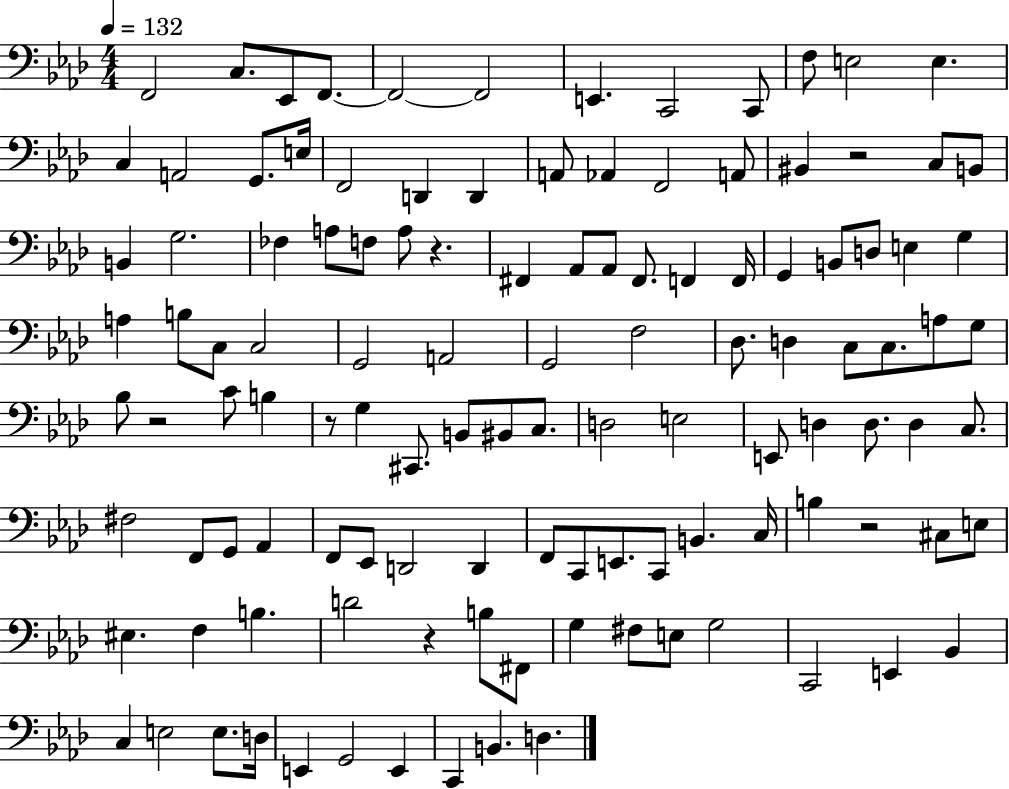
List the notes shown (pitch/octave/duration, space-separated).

F2/h C3/e. Eb2/e F2/e. F2/h F2/h E2/q. C2/h C2/e F3/e E3/h E3/q. C3/q A2/h G2/e. E3/s F2/h D2/q D2/q A2/e Ab2/q F2/h A2/e B#2/q R/h C3/e B2/e B2/q G3/h. Fb3/q A3/e F3/e A3/e R/q. F#2/q Ab2/e Ab2/e F#2/e. F2/q F2/s G2/q B2/e D3/e E3/q G3/q A3/q B3/e C3/e C3/h G2/h A2/h G2/h F3/h Db3/e. D3/q C3/e C3/e. A3/e G3/e Bb3/e R/h C4/e B3/q R/e G3/q C#2/e. B2/e B#2/e C3/e. D3/h E3/h E2/e D3/q D3/e. D3/q C3/e. F#3/h F2/e G2/e Ab2/q F2/e Eb2/e D2/h D2/q F2/e C2/e E2/e. C2/e B2/q. C3/s B3/q R/h C#3/e E3/e E#3/q. F3/q B3/q. D4/h R/q B3/e F#2/e G3/q F#3/e E3/e G3/h C2/h E2/q Bb2/q C3/q E3/h E3/e. D3/s E2/q G2/h E2/q C2/q B2/q. D3/q.